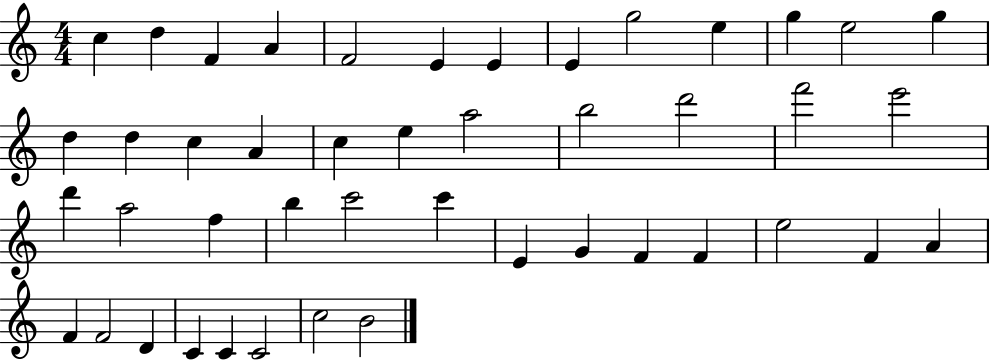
C5/q D5/q F4/q A4/q F4/h E4/q E4/q E4/q G5/h E5/q G5/q E5/h G5/q D5/q D5/q C5/q A4/q C5/q E5/q A5/h B5/h D6/h F6/h E6/h D6/q A5/h F5/q B5/q C6/h C6/q E4/q G4/q F4/q F4/q E5/h F4/q A4/q F4/q F4/h D4/q C4/q C4/q C4/h C5/h B4/h